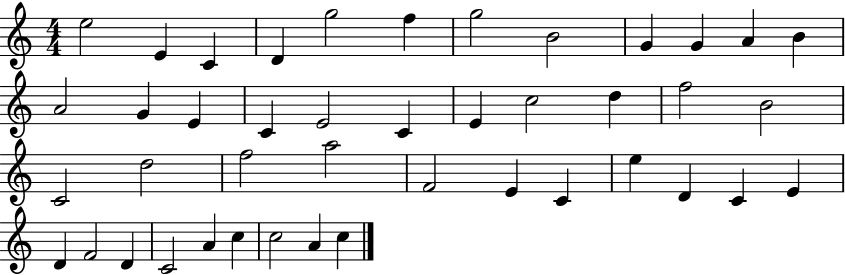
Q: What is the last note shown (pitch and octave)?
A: C5